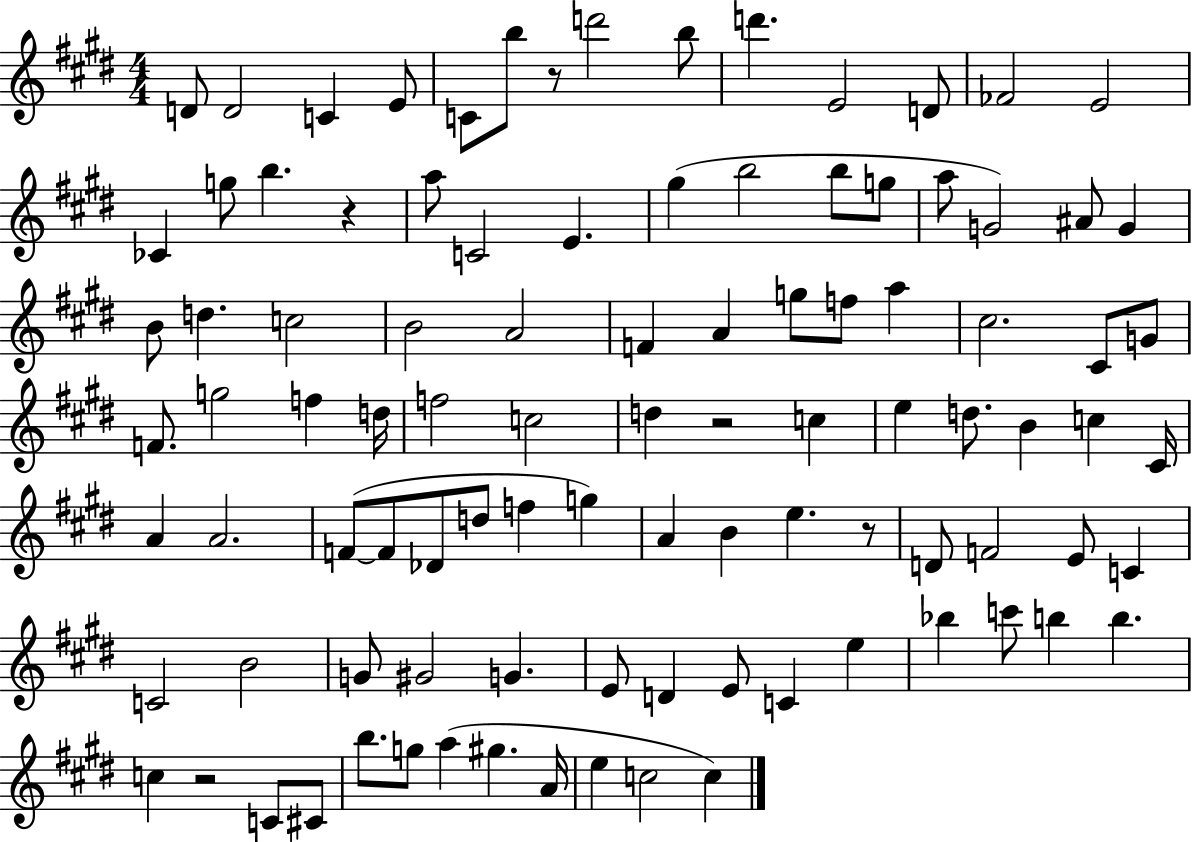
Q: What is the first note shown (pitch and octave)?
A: D4